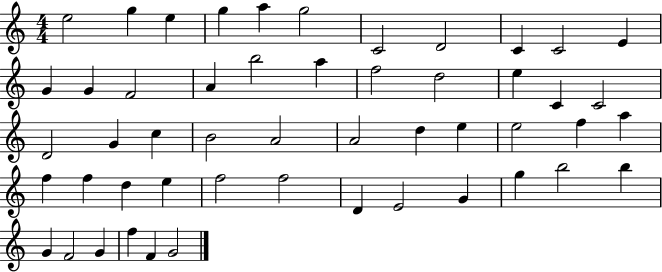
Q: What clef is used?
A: treble